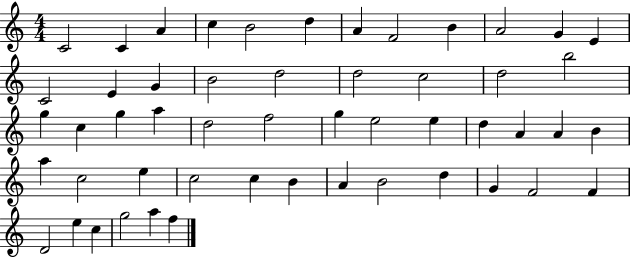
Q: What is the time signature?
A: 4/4